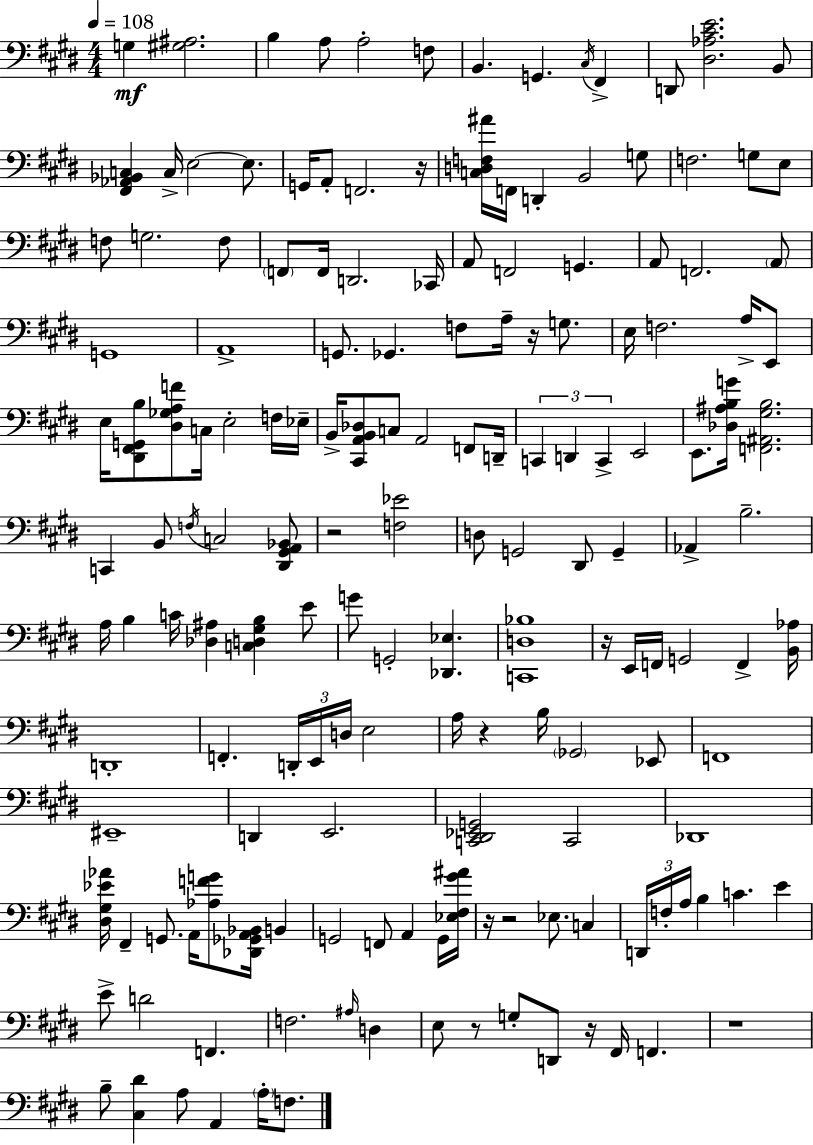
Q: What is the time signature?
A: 4/4